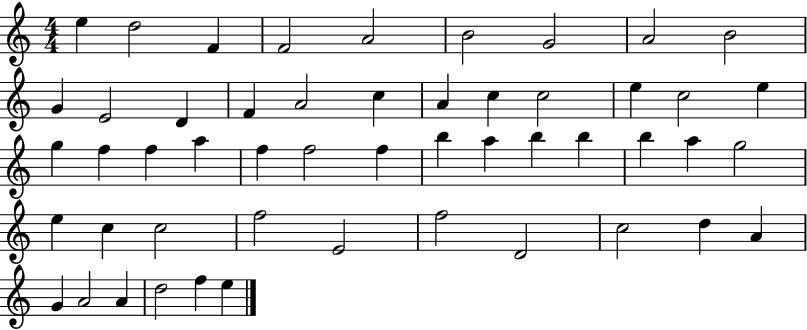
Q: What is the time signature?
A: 4/4